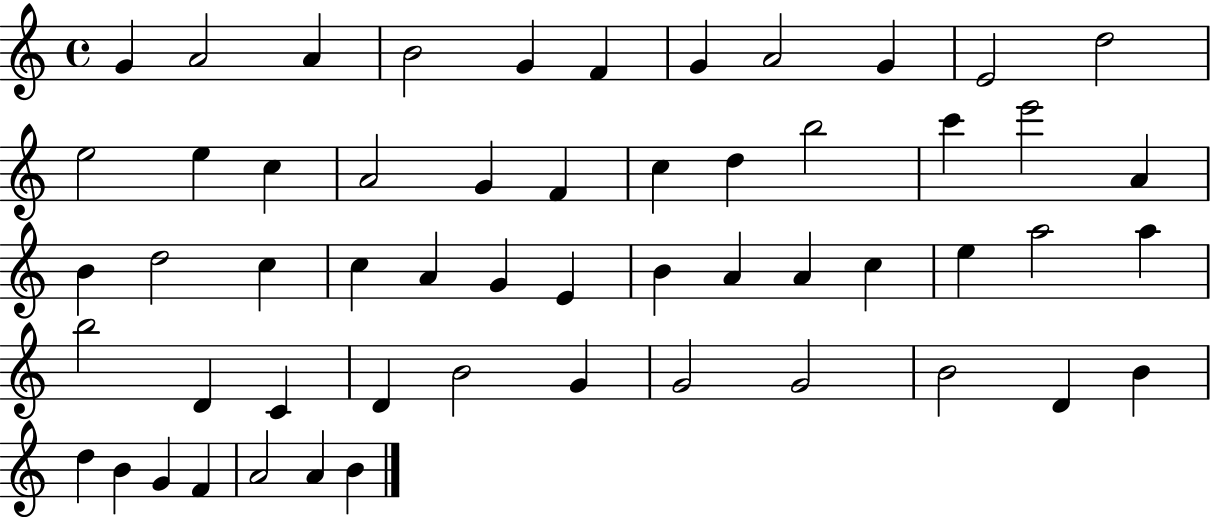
{
  \clef treble
  \time 4/4
  \defaultTimeSignature
  \key c \major
  g'4 a'2 a'4 | b'2 g'4 f'4 | g'4 a'2 g'4 | e'2 d''2 | \break e''2 e''4 c''4 | a'2 g'4 f'4 | c''4 d''4 b''2 | c'''4 e'''2 a'4 | \break b'4 d''2 c''4 | c''4 a'4 g'4 e'4 | b'4 a'4 a'4 c''4 | e''4 a''2 a''4 | \break b''2 d'4 c'4 | d'4 b'2 g'4 | g'2 g'2 | b'2 d'4 b'4 | \break d''4 b'4 g'4 f'4 | a'2 a'4 b'4 | \bar "|."
}